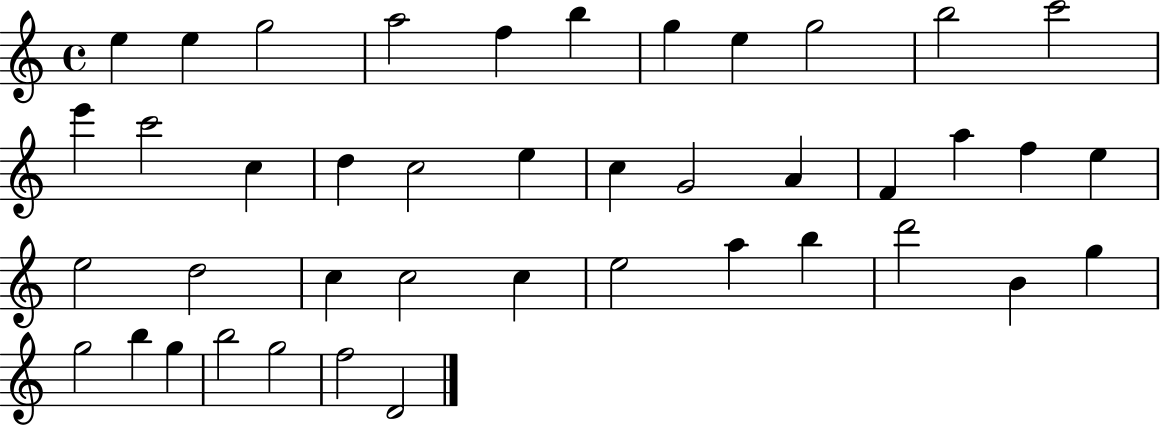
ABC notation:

X:1
T:
M:C
L:1/8
K:C
e2 e2 g4 | a4 f2 b2 | g2 e2 g4 | b4 c'4 |
e'2 c'4 c2 | d2 c4 e2 | c2 G4 A2 | F2 a2 f2 e2 |
e4 d4 | c2 c4 c2 | e4 a2 b2 | d'4 B2 g2 |
g4 b2 g2 | b4 g4 | f4 D4 |]